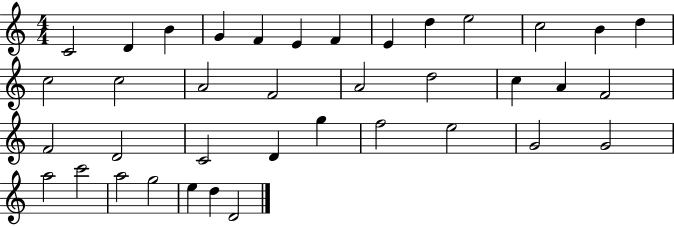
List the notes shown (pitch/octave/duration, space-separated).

C4/h D4/q B4/q G4/q F4/q E4/q F4/q E4/q D5/q E5/h C5/h B4/q D5/q C5/h C5/h A4/h F4/h A4/h D5/h C5/q A4/q F4/h F4/h D4/h C4/h D4/q G5/q F5/h E5/h G4/h G4/h A5/h C6/h A5/h G5/h E5/q D5/q D4/h